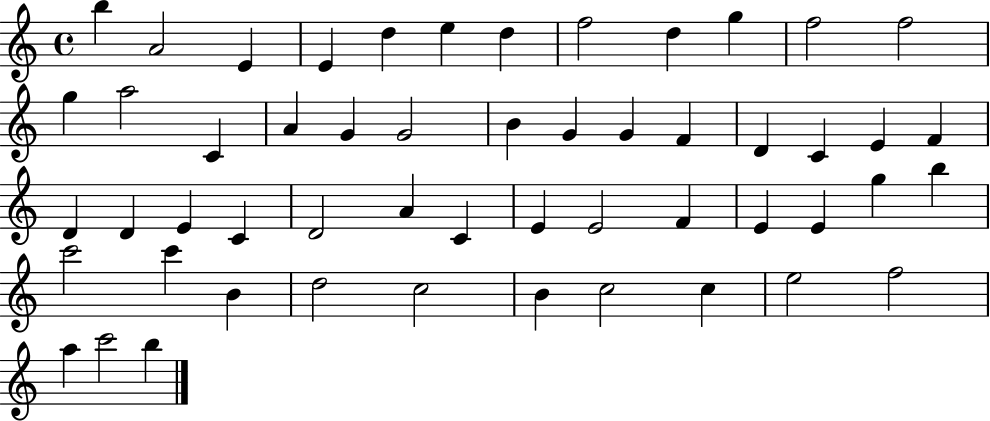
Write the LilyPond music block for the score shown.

{
  \clef treble
  \time 4/4
  \defaultTimeSignature
  \key c \major
  b''4 a'2 e'4 | e'4 d''4 e''4 d''4 | f''2 d''4 g''4 | f''2 f''2 | \break g''4 a''2 c'4 | a'4 g'4 g'2 | b'4 g'4 g'4 f'4 | d'4 c'4 e'4 f'4 | \break d'4 d'4 e'4 c'4 | d'2 a'4 c'4 | e'4 e'2 f'4 | e'4 e'4 g''4 b''4 | \break c'''2 c'''4 b'4 | d''2 c''2 | b'4 c''2 c''4 | e''2 f''2 | \break a''4 c'''2 b''4 | \bar "|."
}